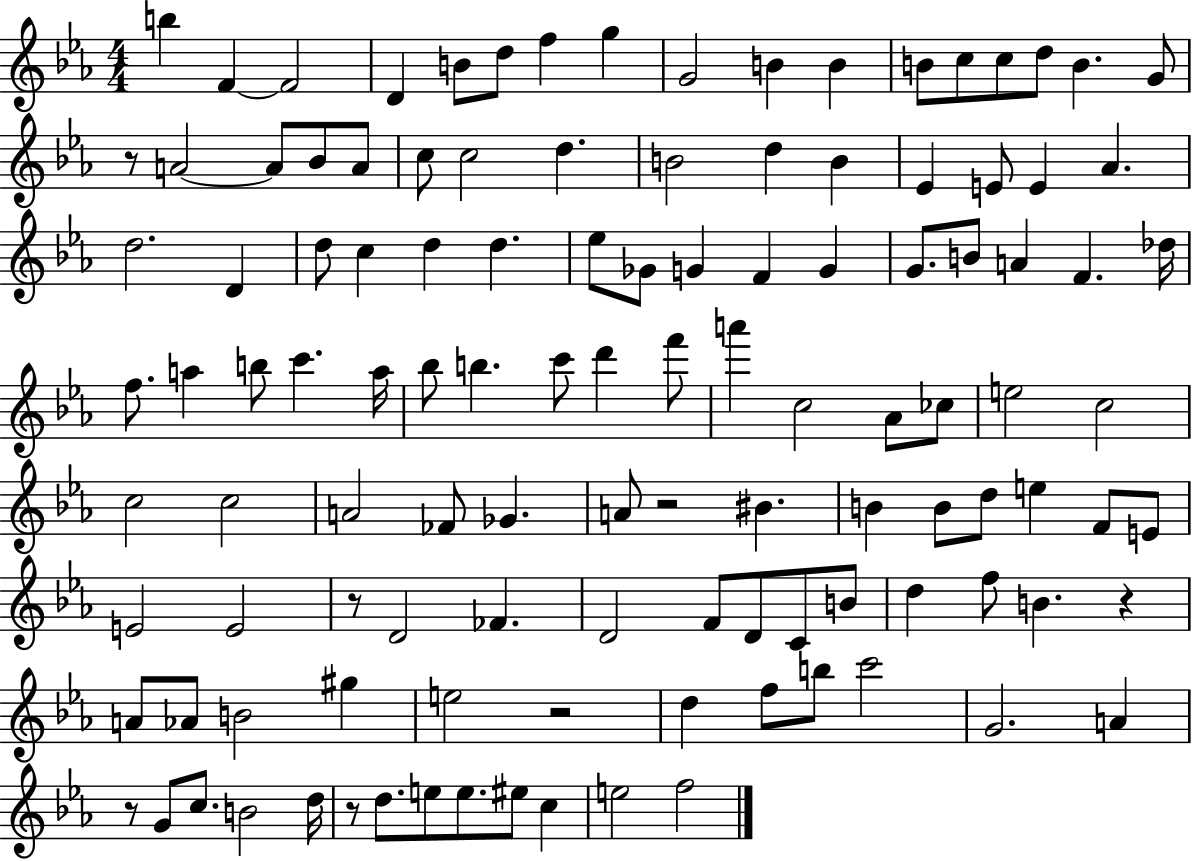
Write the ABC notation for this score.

X:1
T:
M:4/4
L:1/8
K:Eb
=b2 F2- F4 | D2 =B d f2 g2 | G4 =B2 =B2 | =B c c d =B3 G |
z =A4- =A B =A | c c4 d3 | =B4 d2 =B2 | E2 =E =E2 A3 |
d6 D2 | d c2 d2 d3 | e _G =G2 F2 =G2 | G3/2 =B =A2 F3 _d/2 |
f3/2 =a2 =b c'3 =a/2 | b =b3 c' d'2 f' | =a'2 c4 _A _c | =e4 c4 |
c4 c4 | =A4 _F _G3 | =A z4 ^B3 | =B2 =B d =e2 F =E |
=E4 =E4 | z D4 _F3 | D4 F D C =B | d2 f =B3 z2 |
=A _A =B4 ^g2 | =e4 z4 | d2 f =b c'4 | G6 =A2 |
z G c3/2 =B4 d/2 | z d3/2 =e =e3/2 ^e c2 | =e4 f4 |]